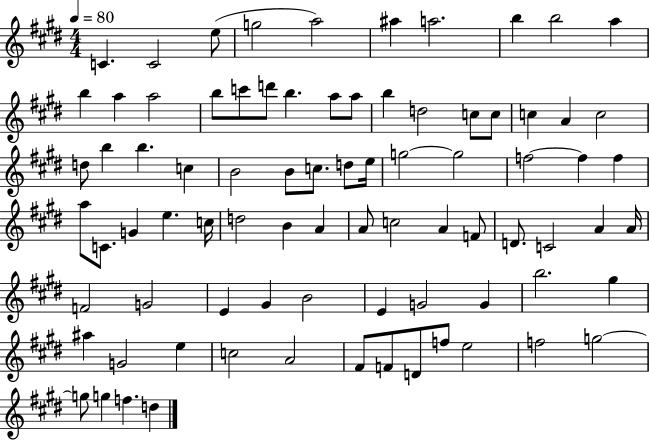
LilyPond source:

{
  \clef treble
  \numericTimeSignature
  \time 4/4
  \key e \major
  \tempo 4 = 80
  c'4. c'2 e''8( | g''2 a''2) | ais''4 a''2. | b''4 b''2 a''4 | \break b''4 a''4 a''2 | b''8 c'''8 d'''8 b''4. a''8 a''8 | b''4 d''2 c''8 c''8 | c''4 a'4 c''2 | \break d''8 b''4 b''4. c''4 | b'2 b'8 c''8. d''8 e''16 | g''2~ g''2 | f''2~ f''4 f''4 | \break a''8 c'8. g'4 e''4. c''16 | d''2 b'4 a'4 | a'8 c''2 a'4 f'8 | d'8. c'2 a'4 a'16 | \break f'2 g'2 | e'4 gis'4 b'2 | e'4 g'2 g'4 | b''2. gis''4 | \break ais''4 g'2 e''4 | c''2 a'2 | fis'8 f'8 d'8 f''8 e''2 | f''2 g''2~ | \break g''8 g''4 f''4. d''4 | \bar "|."
}